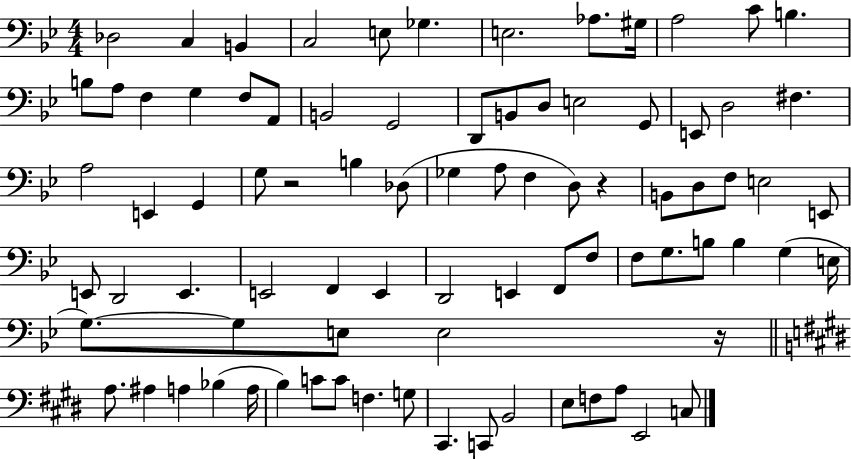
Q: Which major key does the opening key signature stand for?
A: Bb major